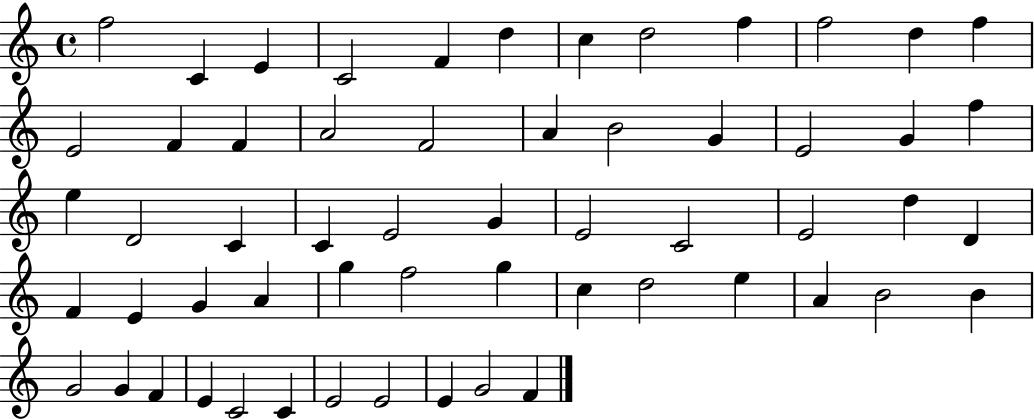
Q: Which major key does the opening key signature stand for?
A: C major